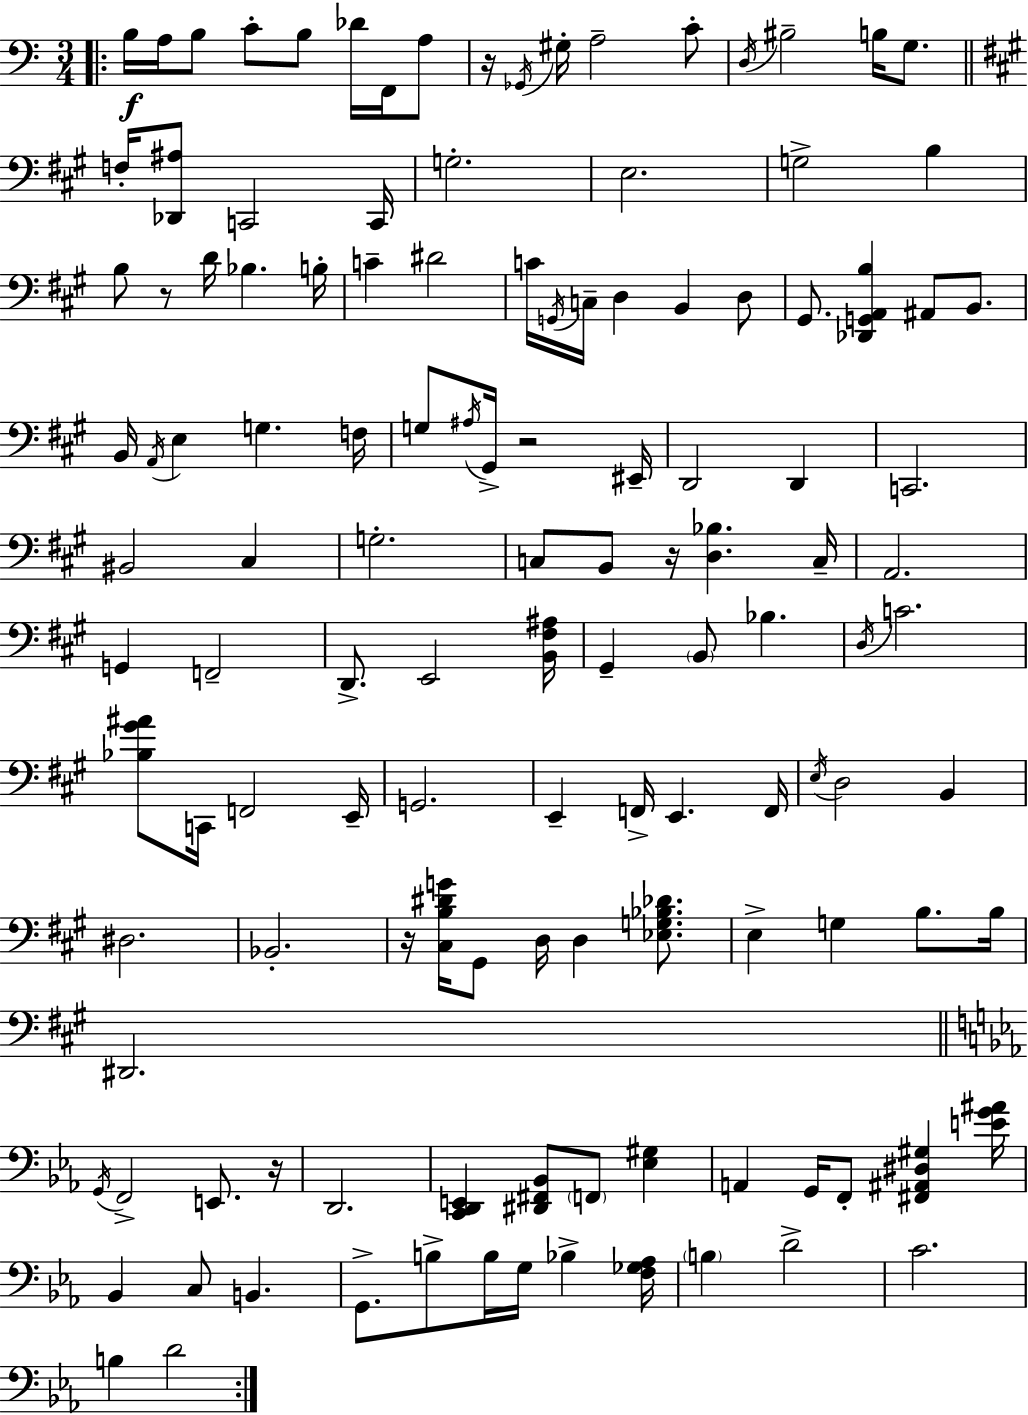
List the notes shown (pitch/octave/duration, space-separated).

B3/s A3/s B3/e C4/e B3/e Db4/s F2/s A3/e R/s {Gb2/s} G#3/s A3/h C4/e {D3/s} B#3/h B3/s G3/e. F3/s [Db2,A#3]/e C2/h C2/s G3/h. E3/h. G3/h B3/q B3/e R/e D4/s Bb3/q. B3/s C4/q D#4/h C4/s {G2/s} C3/s D3/q B2/q D3/e G#2/e. [Db2,G2,A2,B3]/q A#2/e B2/e. B2/s {A2/s} E3/q G3/q. F3/s G3/e {A#3/s} G#2/s R/h E#2/s D2/h D2/q C2/h. B#2/h C#3/q G3/h. C3/e B2/e R/s [D3,Bb3]/q. C3/s A2/h. G2/q F2/h D2/e. E2/h [B2,F#3,A#3]/s G#2/q B2/e Bb3/q. {D3/s} C4/h. [Bb3,G#4,A#4]/e C2/s F2/h E2/s G2/h. E2/q F2/s E2/q. F2/s {E3/s} D3/h B2/q D#3/h. Bb2/h. R/s [C#3,B3,D#4,G4]/s G#2/e D3/s D3/q [Eb3,G3,Bb3,Db4]/e. E3/q G3/q B3/e. B3/s D#2/h. {G2/s} F2/h E2/e. R/s D2/h. [C2,D2,E2]/q [D#2,F#2,Bb2]/e F2/e [Eb3,G#3]/q A2/q G2/s F2/e [F#2,A#2,D#3,G#3]/q [E4,G4,A#4]/s Bb2/q C3/e B2/q. G2/e. B3/e B3/s G3/s Bb3/q [F3,Gb3,Ab3]/s B3/q D4/h C4/h. B3/q D4/h